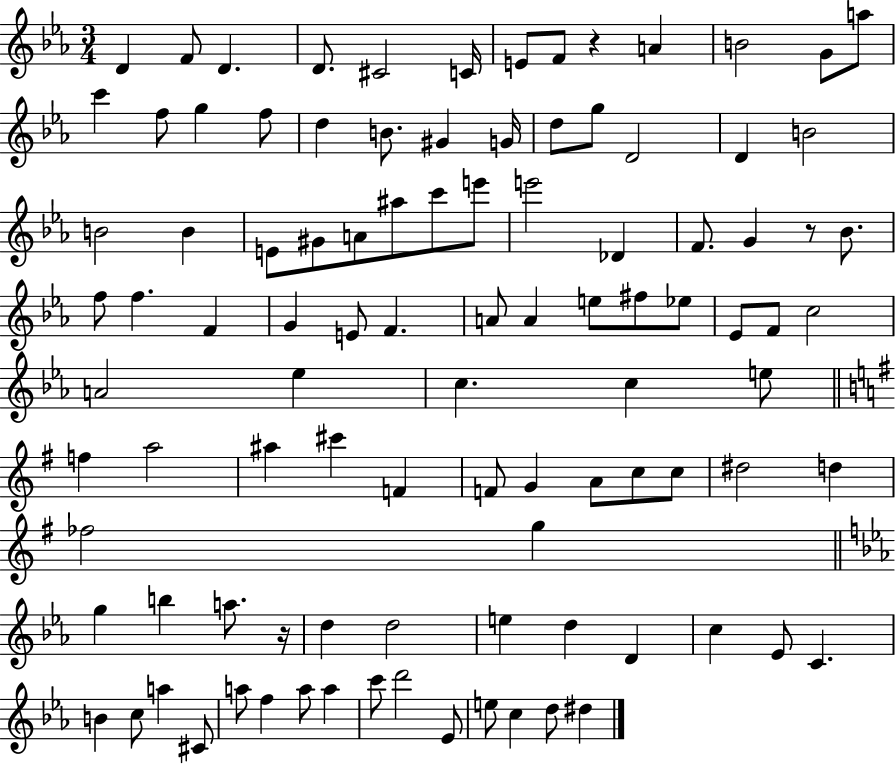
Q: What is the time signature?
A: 3/4